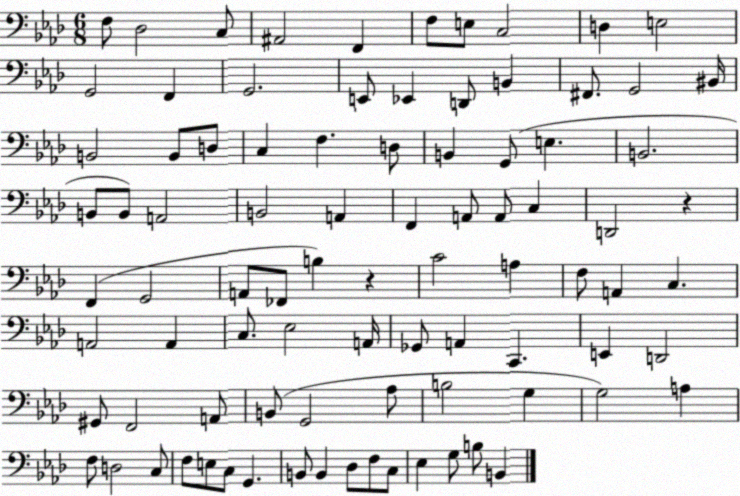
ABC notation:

X:1
T:
M:6/8
L:1/8
K:Ab clef=bass
F, D,4 C, | ^A,,4 F,,2 | F, =E, C,4 | =D,2 =E,4 |
G,,4 F,,2 | G,,6 | =E,, _E,,2 =D,, =B,,2 | ^F,,3/2 G,,4 ^B,,/2 |
=B,,4 =B,, =D, | C,2 F,3 =D, | =B,,2 (G,, =E,3 | =B,,6 |
=B,, =B,,) =A,,4 | =B,,4 =A,,2 | F,,2 =A,, =A,, C,2 | =D,,4 z2 |
(F,,2 G,,4 | =A,, _F,, =B,2) z2 | C4 =A,2 | F, =A,,2 C,3 |
=A,,4 =A,,2 | C,3/2 E,4 =A,,/2 | _G,, =A,,2 C,,3 | =E,,2 =D,,4 |
^G,, F,,4 =A,, | (=B,, G,,4 A, | =B,4 G,2 | G,4) =A,2 |
F, =D,4 C, | F, =E, C, G,,3 | =B,, =B,,2 D, F, C, | E,2 G, =B, =B,,2 |]